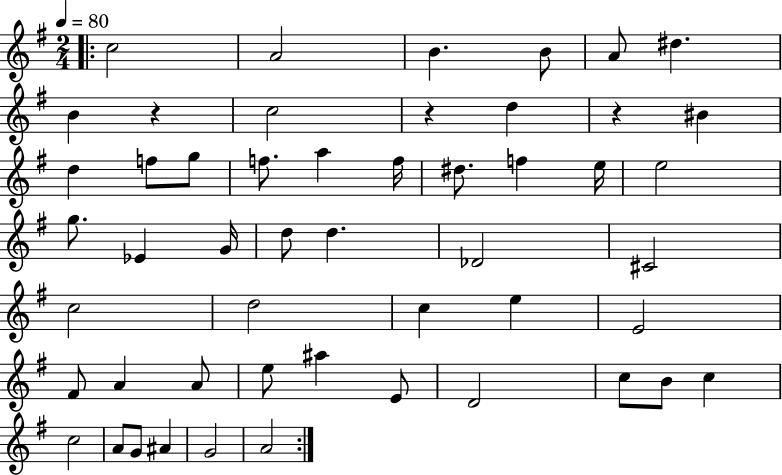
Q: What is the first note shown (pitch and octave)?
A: C5